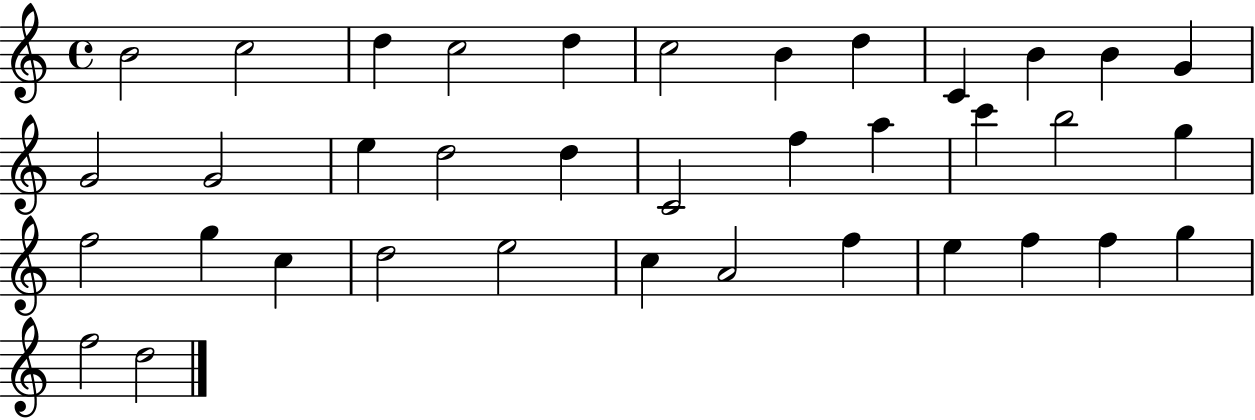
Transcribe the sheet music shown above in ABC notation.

X:1
T:
M:C
L:1/8
K:C
B4 c4 | d2 c4 d2 | c4 B2 d2 | C2 B2 B2 G2 |
G4 G4 | e2 d4 d2 | C4 f2 a2 | c'2 b4 g2 |
f4 g2 c2 | d4 e4 | c2 A4 f2 | e2 f2 f2 g2 |
f4 d4 |]